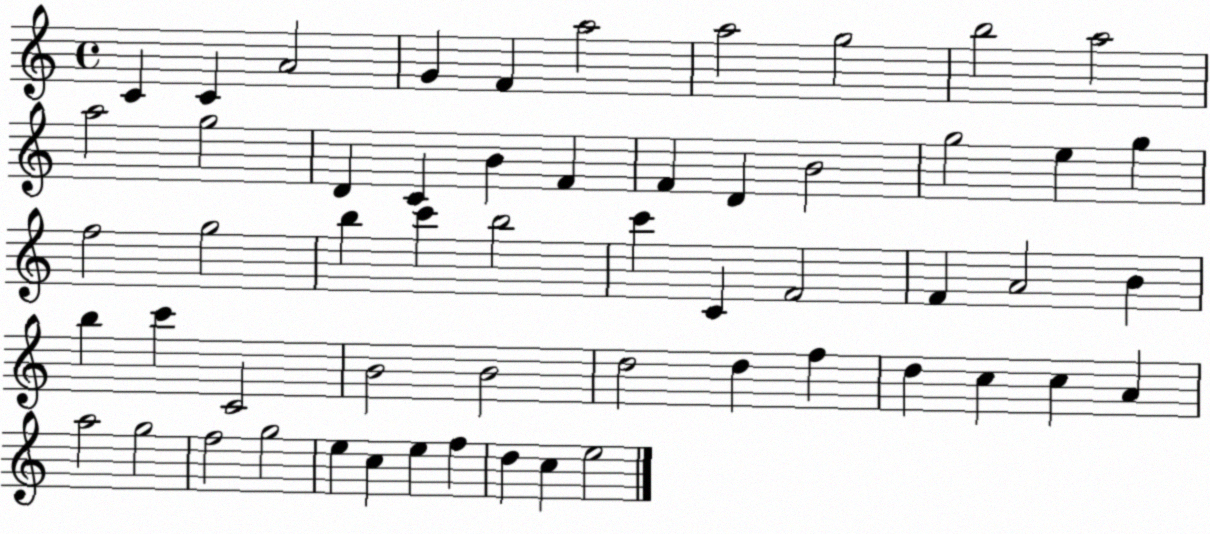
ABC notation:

X:1
T:
M:C
L:1/8
K:C
C2 C2 A4 | G2 F2 a4 | a4 g4 | b4 a4 |
a4 g4 | D2 C2 B2 F2 | F2 D2 B4 | g4 e2 g2 |
f4 g4 | b2 c'2 b4 | c'2 C2 F4 | F2 A4 B2 |
b2 c'2 C4 | B4 B4 | d4 d2 f2 | d2 c2 c2 A2 |
a4 g4 | f4 g4 | e2 c2 e2 f2 | d2 c2 e4 |]